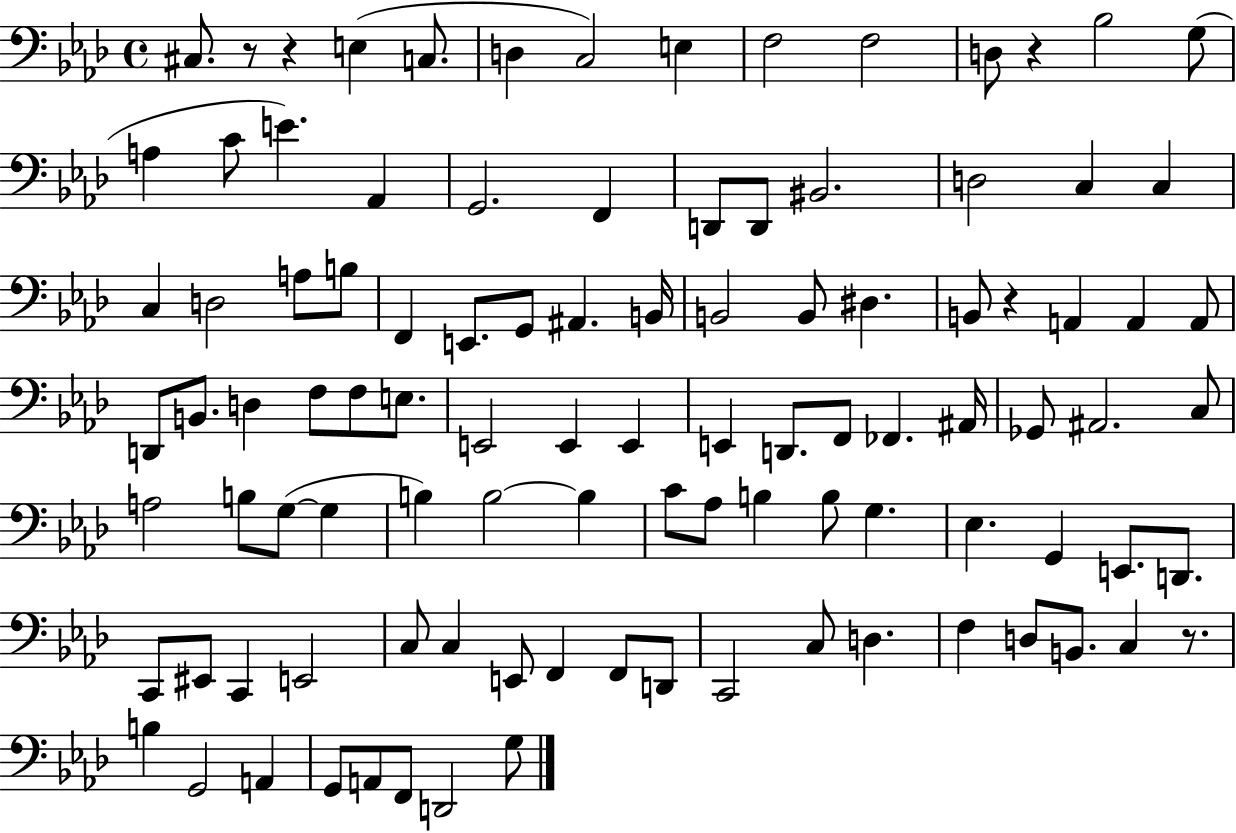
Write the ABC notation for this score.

X:1
T:
M:C
L:1/8
K:Ab clef=bass
^C,3/2 z z2 (=E,2 =C,3/2 | =D,2 C,4) =E,2 | F,4 F,4 | =D, z2 B,4 (G, |
=A,2 C =E3) _A,,2 | G,,6 F,,2 | =D,, =D,, ^B,,6 | =D,4 C,2 C,2 |
C,2 =D,4 =A, =B, | F,,2 =E,,3/2 G,, ^A,,3 =B,,/2 | =B,,4 =B,, ^D,3 | =B,, z2 =A,,2 =A,,2 =A,, |
=D,, =B,,3/2 =D,2 F, F, =E,3/2 | =E,,4 =E,,2 =E,,2 | =E,,2 =D,,3/2 F,, _F,,3 ^A,,/2 | _G,, ^A,,6 C, |
=A,4 =B, (G,- G,2 | =B,2) =B,4- =B,2 | C A, =B,2 =B, G,3 | E,3 G,,2 =E,,3/2 =D,,3/2 |
C,, ^E,, C,,2 =E,,4 | C, C,2 =E,, F,,2 F,, =D,, | C,,4 C, =D,3 | F,2 =D, =B,,3/2 C,2 z3/2 |
=B,2 G,,4 =A,,2 | G,, =A,, F,, =D,,4 G, |]